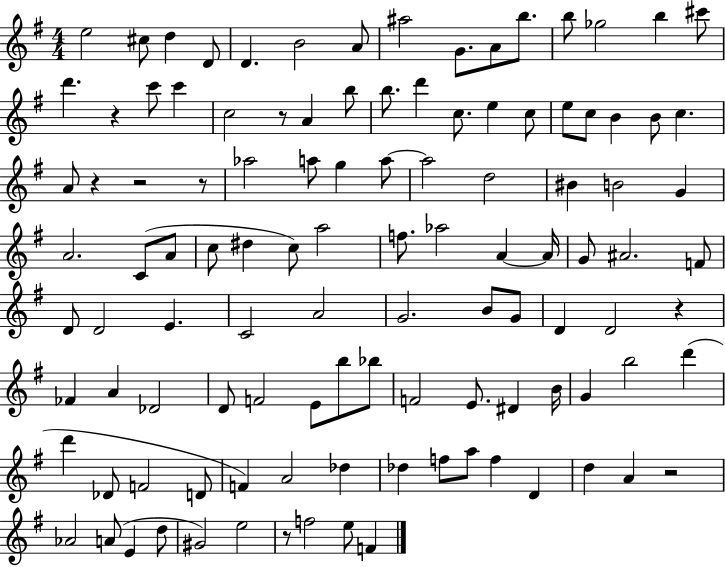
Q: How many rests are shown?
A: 8